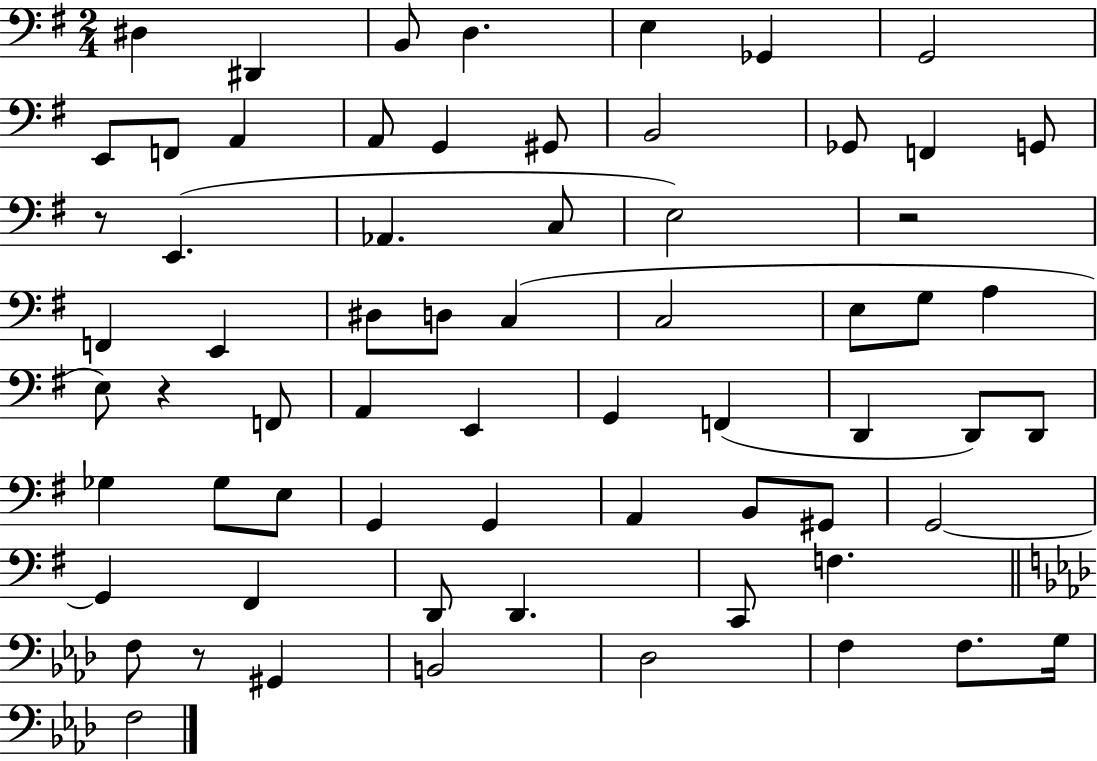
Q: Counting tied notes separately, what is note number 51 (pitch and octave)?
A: D2